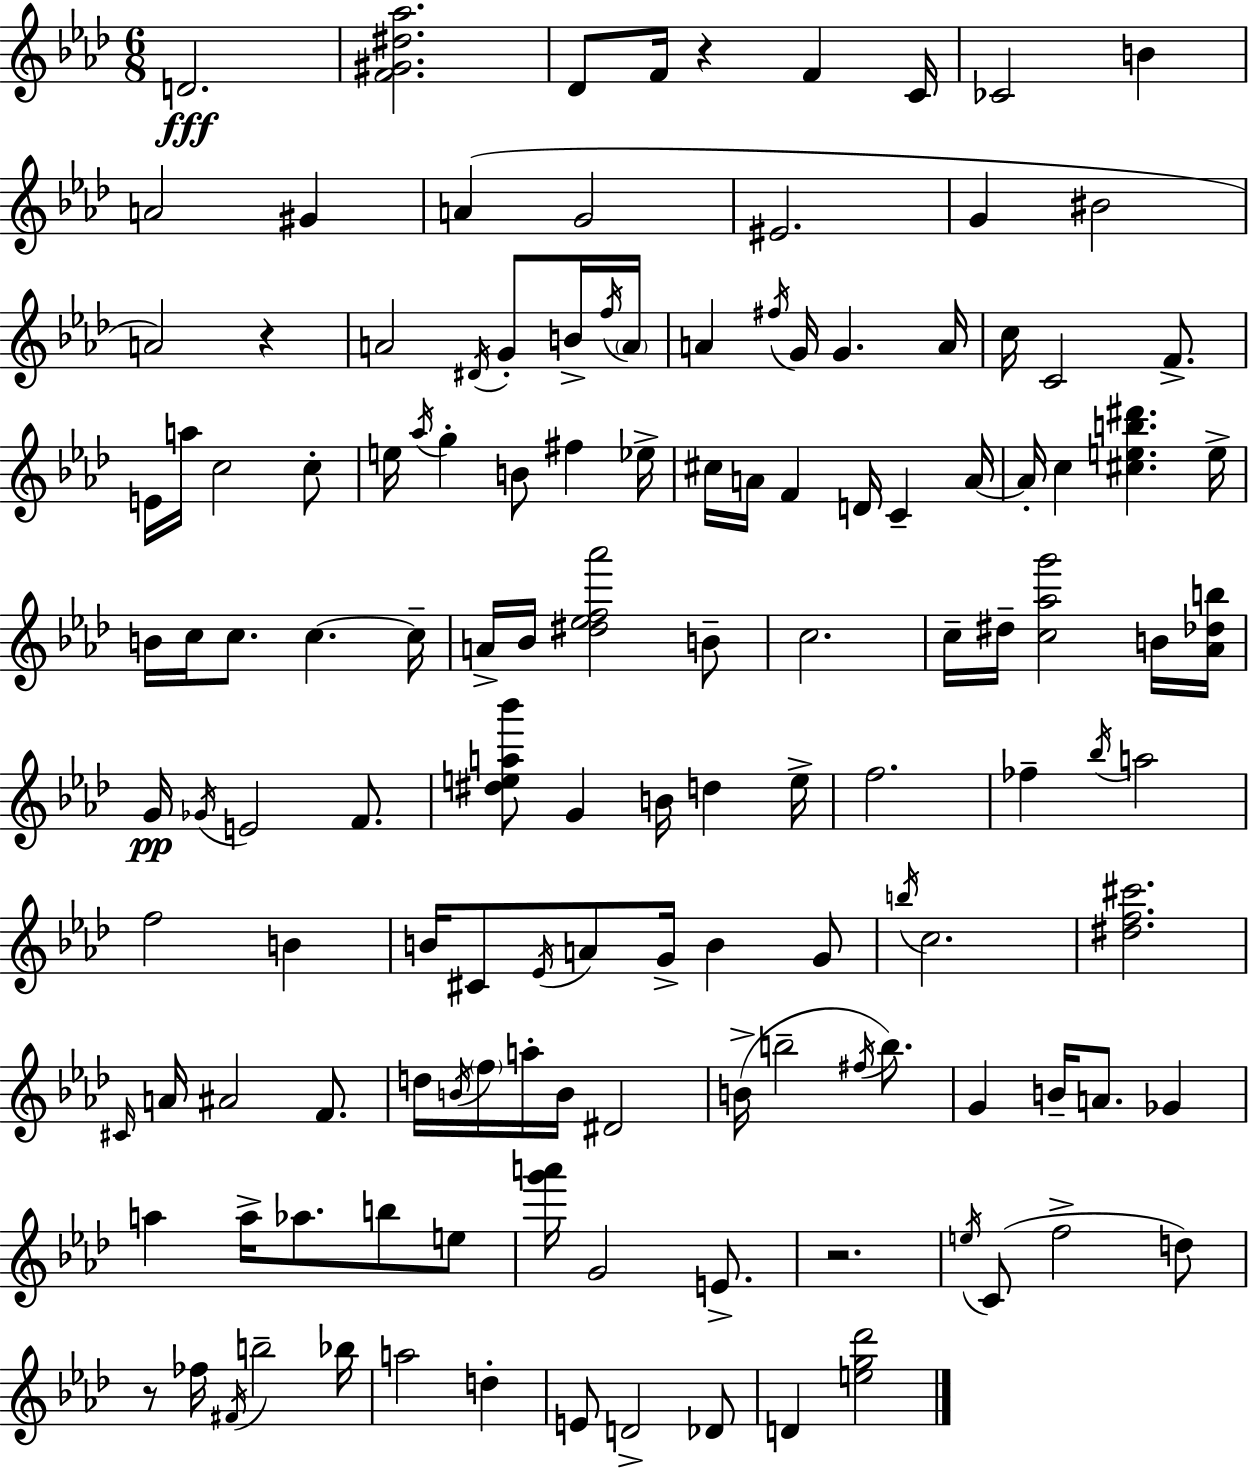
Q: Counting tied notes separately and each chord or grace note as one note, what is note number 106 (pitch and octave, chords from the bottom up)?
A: B4